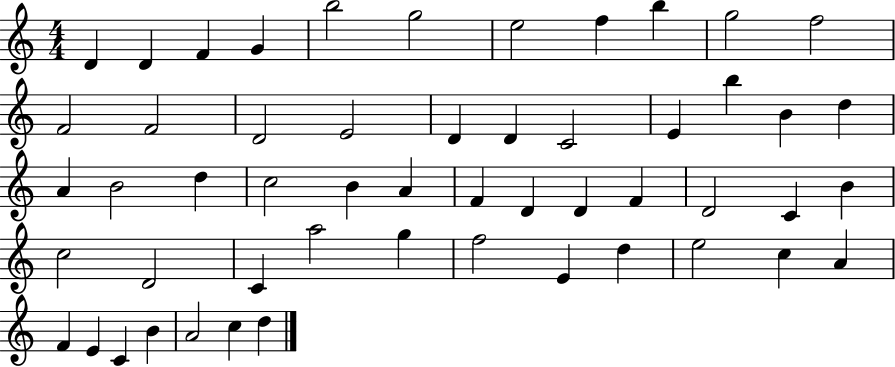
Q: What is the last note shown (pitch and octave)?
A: D5